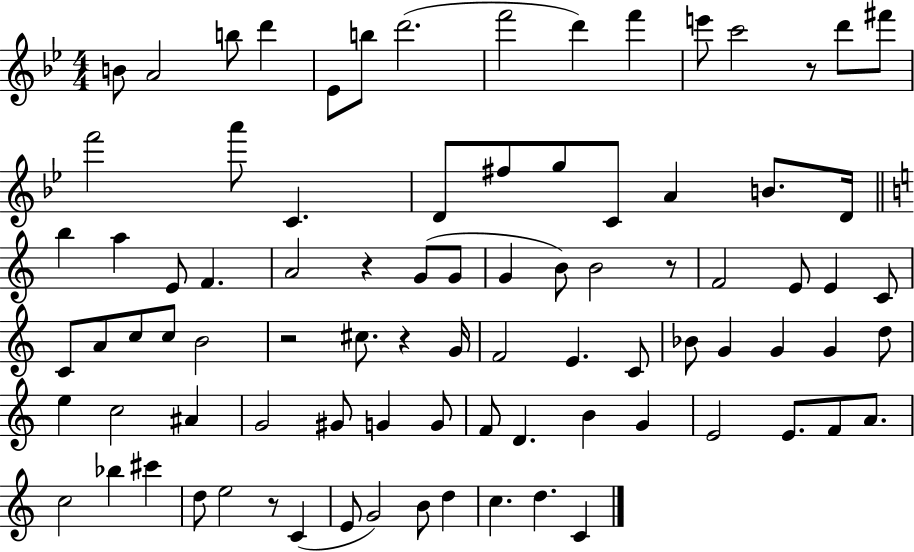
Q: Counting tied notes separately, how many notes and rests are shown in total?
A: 87